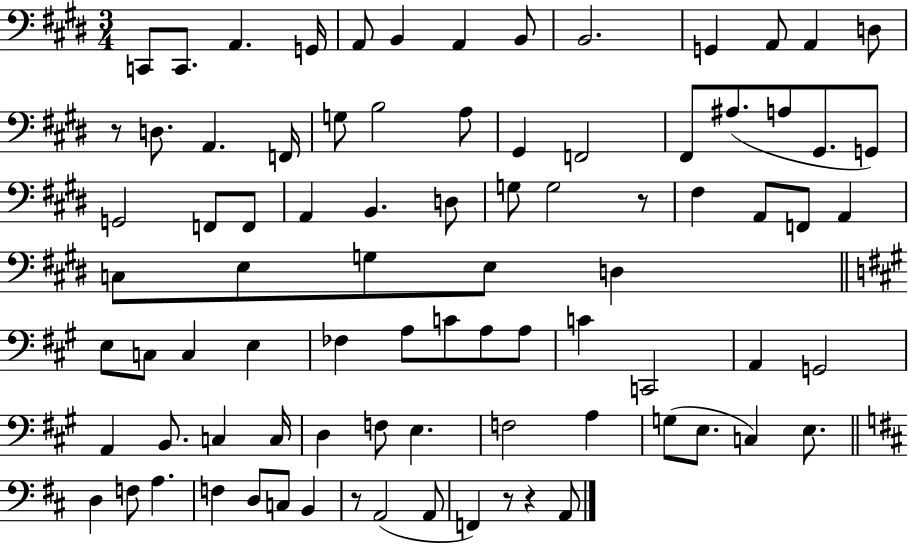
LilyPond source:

{
  \clef bass
  \numericTimeSignature
  \time 3/4
  \key e \major
  c,8 c,8. a,4. g,16 | a,8 b,4 a,4 b,8 | b,2. | g,4 a,8 a,4 d8 | \break r8 d8. a,4. f,16 | g8 b2 a8 | gis,4 f,2 | fis,8 ais8.( a8 gis,8. g,8) | \break g,2 f,8 f,8 | a,4 b,4. d8 | g8 g2 r8 | fis4 a,8 f,8 a,4 | \break c8 e8 g8 e8 d4 | \bar "||" \break \key a \major e8 c8 c4 e4 | fes4 a8 c'8 a8 a8 | c'4 c,2 | a,4 g,2 | \break a,4 b,8. c4 c16 | d4 f8 e4. | f2 a4 | g8( e8. c4) e8. | \break \bar "||" \break \key b \minor d4 f8 a4. | f4 d8 c8 b,4 | r8 a,2( a,8 | f,4) r8 r4 a,8 | \break \bar "|."
}